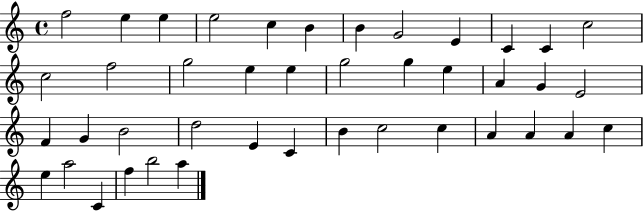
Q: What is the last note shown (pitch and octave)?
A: A5